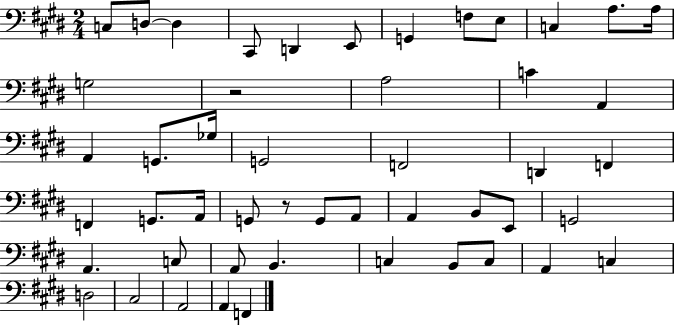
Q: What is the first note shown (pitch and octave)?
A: C3